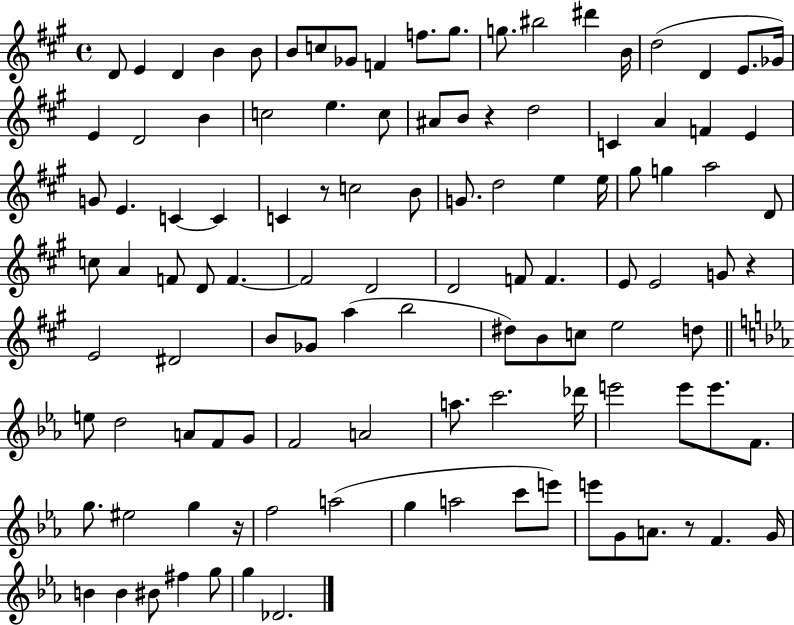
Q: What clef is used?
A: treble